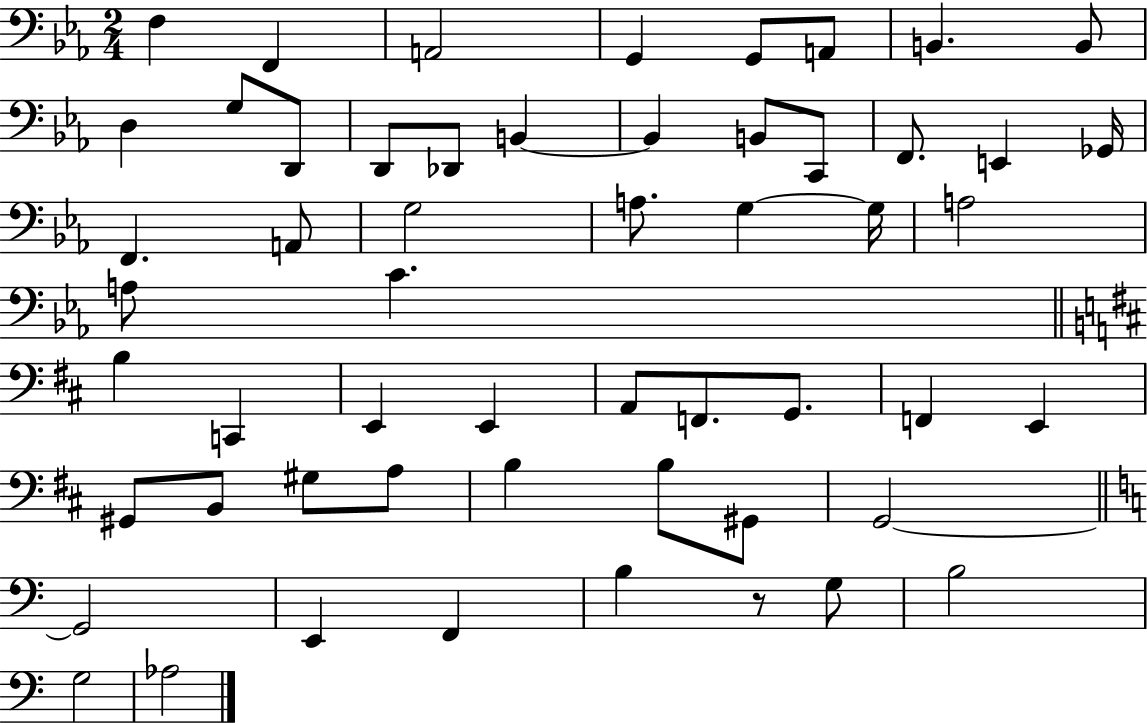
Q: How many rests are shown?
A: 1